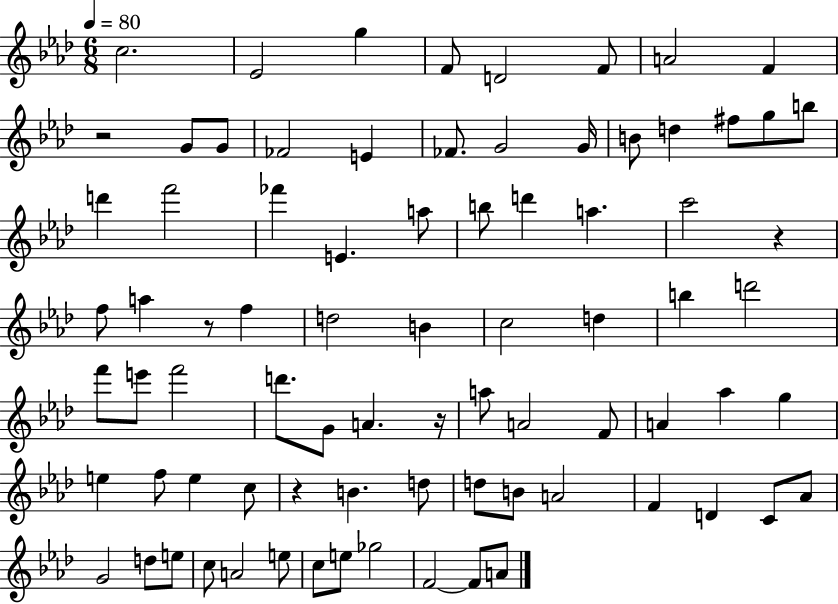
C5/h. Eb4/h G5/q F4/e D4/h F4/e A4/h F4/q R/h G4/e G4/e Fb4/h E4/q Fb4/e. G4/h G4/s B4/e D5/q F#5/e G5/e B5/e D6/q F6/h Fb6/q E4/q. A5/e B5/e D6/q A5/q. C6/h R/q F5/e A5/q R/e F5/q D5/h B4/q C5/h D5/q B5/q D6/h F6/e E6/e F6/h D6/e. G4/e A4/q. R/s A5/e A4/h F4/e A4/q Ab5/q G5/q E5/q F5/e E5/q C5/e R/q B4/q. D5/e D5/e B4/e A4/h F4/q D4/q C4/e Ab4/e G4/h D5/e E5/e C5/e A4/h E5/e C5/e E5/e Gb5/h F4/h F4/e A4/e